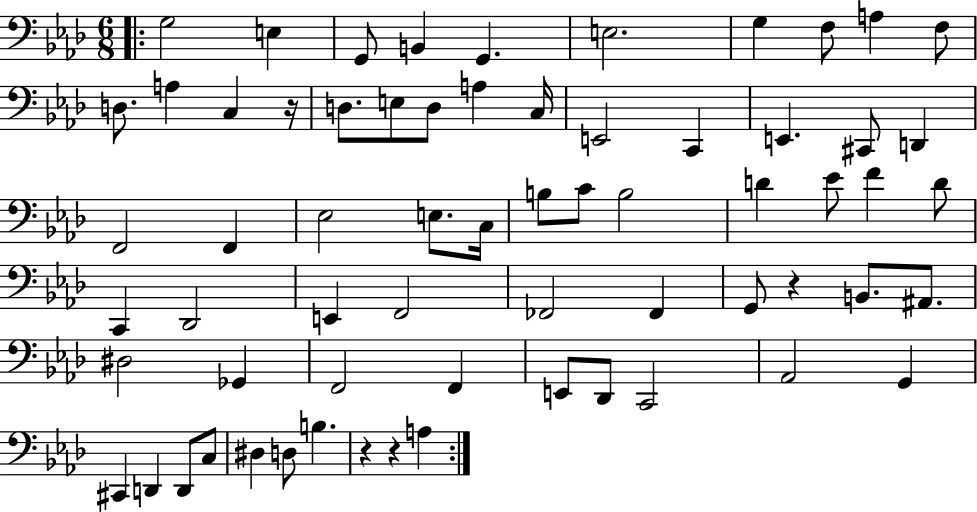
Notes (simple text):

G3/h E3/q G2/e B2/q G2/q. E3/h. G3/q F3/e A3/q F3/e D3/e. A3/q C3/q R/s D3/e. E3/e D3/e A3/q C3/s E2/h C2/q E2/q. C#2/e D2/q F2/h F2/q Eb3/h E3/e. C3/s B3/e C4/e B3/h D4/q Eb4/e F4/q D4/e C2/q Db2/h E2/q F2/h Fb2/h Fb2/q G2/e R/q B2/e. A#2/e. D#3/h Gb2/q F2/h F2/q E2/e Db2/e C2/h Ab2/h G2/q C#2/q D2/q D2/e C3/e D#3/q D3/e B3/q. R/q R/q A3/q